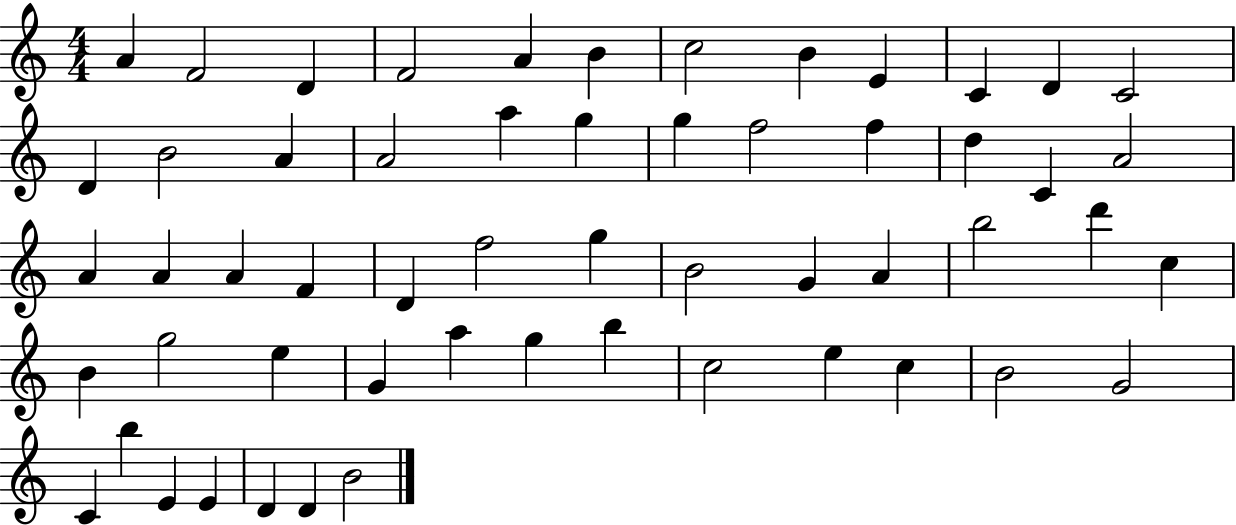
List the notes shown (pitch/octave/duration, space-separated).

A4/q F4/h D4/q F4/h A4/q B4/q C5/h B4/q E4/q C4/q D4/q C4/h D4/q B4/h A4/q A4/h A5/q G5/q G5/q F5/h F5/q D5/q C4/q A4/h A4/q A4/q A4/q F4/q D4/q F5/h G5/q B4/h G4/q A4/q B5/h D6/q C5/q B4/q G5/h E5/q G4/q A5/q G5/q B5/q C5/h E5/q C5/q B4/h G4/h C4/q B5/q E4/q E4/q D4/q D4/q B4/h